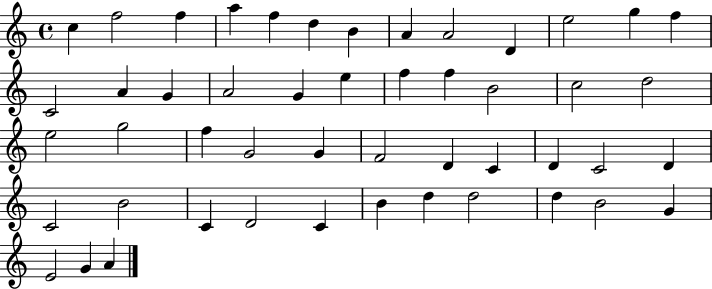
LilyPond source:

{
  \clef treble
  \time 4/4
  \defaultTimeSignature
  \key c \major
  c''4 f''2 f''4 | a''4 f''4 d''4 b'4 | a'4 a'2 d'4 | e''2 g''4 f''4 | \break c'2 a'4 g'4 | a'2 g'4 e''4 | f''4 f''4 b'2 | c''2 d''2 | \break e''2 g''2 | f''4 g'2 g'4 | f'2 d'4 c'4 | d'4 c'2 d'4 | \break c'2 b'2 | c'4 d'2 c'4 | b'4 d''4 d''2 | d''4 b'2 g'4 | \break e'2 g'4 a'4 | \bar "|."
}